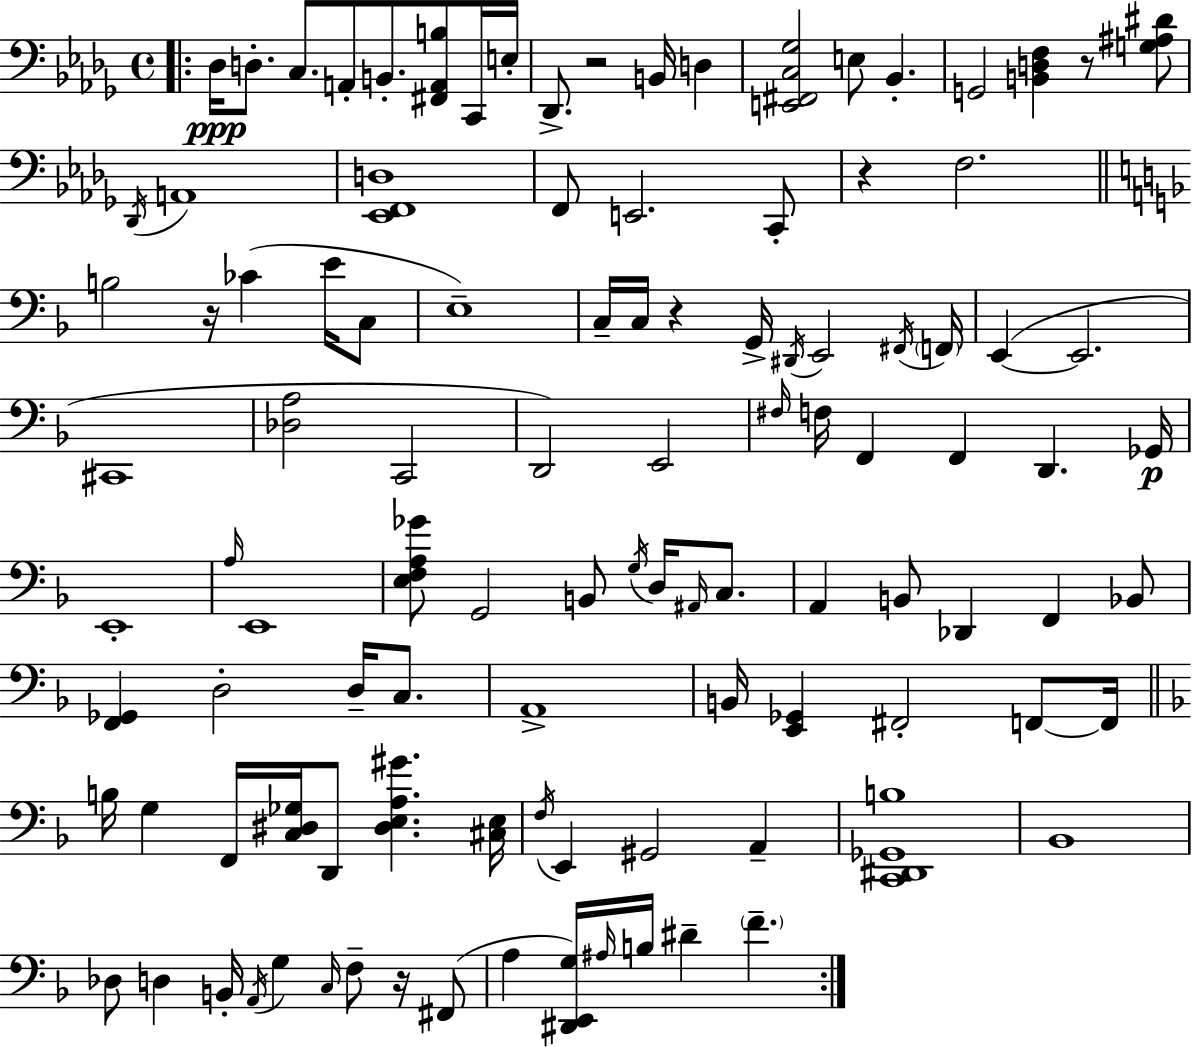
{
  \clef bass
  \time 4/4
  \defaultTimeSignature
  \key bes \minor
  \repeat volta 2 { \bar ".|:" des16\ppp d8.-. c8. a,8-. b,8.-. <fis, a, b>8 c,16 e16-. | des,8.-> r2 b,16 d4 | <e, fis, c ges>2 e8 bes,4.-. | g,2 <b, d f>4 r8 <g ais dis'>8 | \break \acciaccatura { des,16 } a,1 | <ees, f, d>1 | f,8 e,2. c,8-. | r4 f2. | \break \bar "||" \break \key d \minor b2 r16 ces'4( e'16 c8 | e1--) | c16-- c16 r4 g,16-> \acciaccatura { dis,16 } e,2 \acciaccatura { fis,16 } \parenthesize f,16 | e,4~( e,2. | \break cis,1 | <des a>2 c,2 | d,2) e,2 | \grace { fis16 } f16 f,4 f,4 d,4. ges,16\p | \break e,1-. | \grace { a16 } e,1 | <e f a ges'>8 g,2 b,8 \acciaccatura { g16 } d16 \grace { ais,16 } c8. | a,4 b,8 des,4 f,4 bes,8 | \break <f, ges,>4 d2-. d16-- c8. | a,1-> | b,16 <e, ges,>4 fis,2-. f,8~ f,16 | \bar "||" \break \key f \major b16 g4 f,16 <c dis ges>16 d,8 <dis e a gis'>4. <cis e>16 | \acciaccatura { f16 } e,4 gis,2 a,4-- | <c, dis, ges, b>1 | bes,1 | \break des8 d4 b,16-. \acciaccatura { a,16 } g4 \grace { c16 } f8-- r16 fis,8( | a4 <dis, e, g>16) \grace { ais16 } b16 dis'4-- \parenthesize f'4.-- | }
}